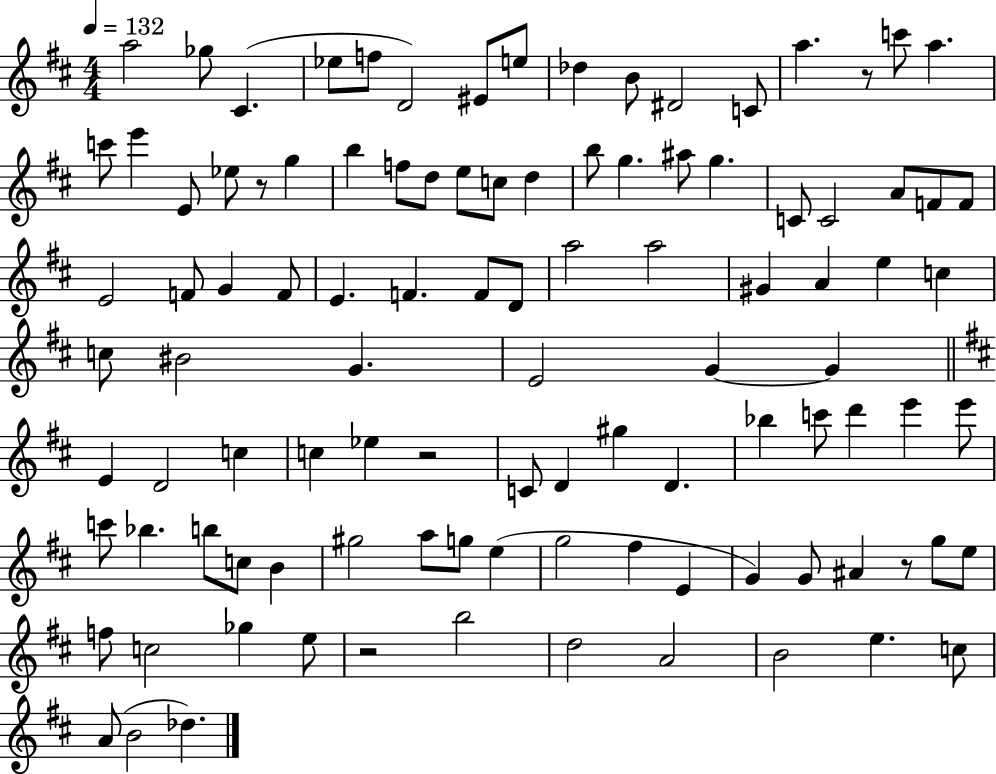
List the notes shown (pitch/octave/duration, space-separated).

A5/h Gb5/e C#4/q. Eb5/e F5/e D4/h E#4/e E5/e Db5/q B4/e D#4/h C4/e A5/q. R/e C6/e A5/q. C6/e E6/q E4/e Eb5/e R/e G5/q B5/q F5/e D5/e E5/e C5/e D5/q B5/e G5/q. A#5/e G5/q. C4/e C4/h A4/e F4/e F4/e E4/h F4/e G4/q F4/e E4/q. F4/q. F4/e D4/e A5/h A5/h G#4/q A4/q E5/q C5/q C5/e B#4/h G4/q. E4/h G4/q G4/q E4/q D4/h C5/q C5/q Eb5/q R/h C4/e D4/q G#5/q D4/q. Bb5/q C6/e D6/q E6/q E6/e C6/e Bb5/q. B5/e C5/e B4/q G#5/h A5/e G5/e E5/q G5/h F#5/q E4/q G4/q G4/e A#4/q R/e G5/e E5/e F5/e C5/h Gb5/q E5/e R/h B5/h D5/h A4/h B4/h E5/q. C5/e A4/e B4/h Db5/q.